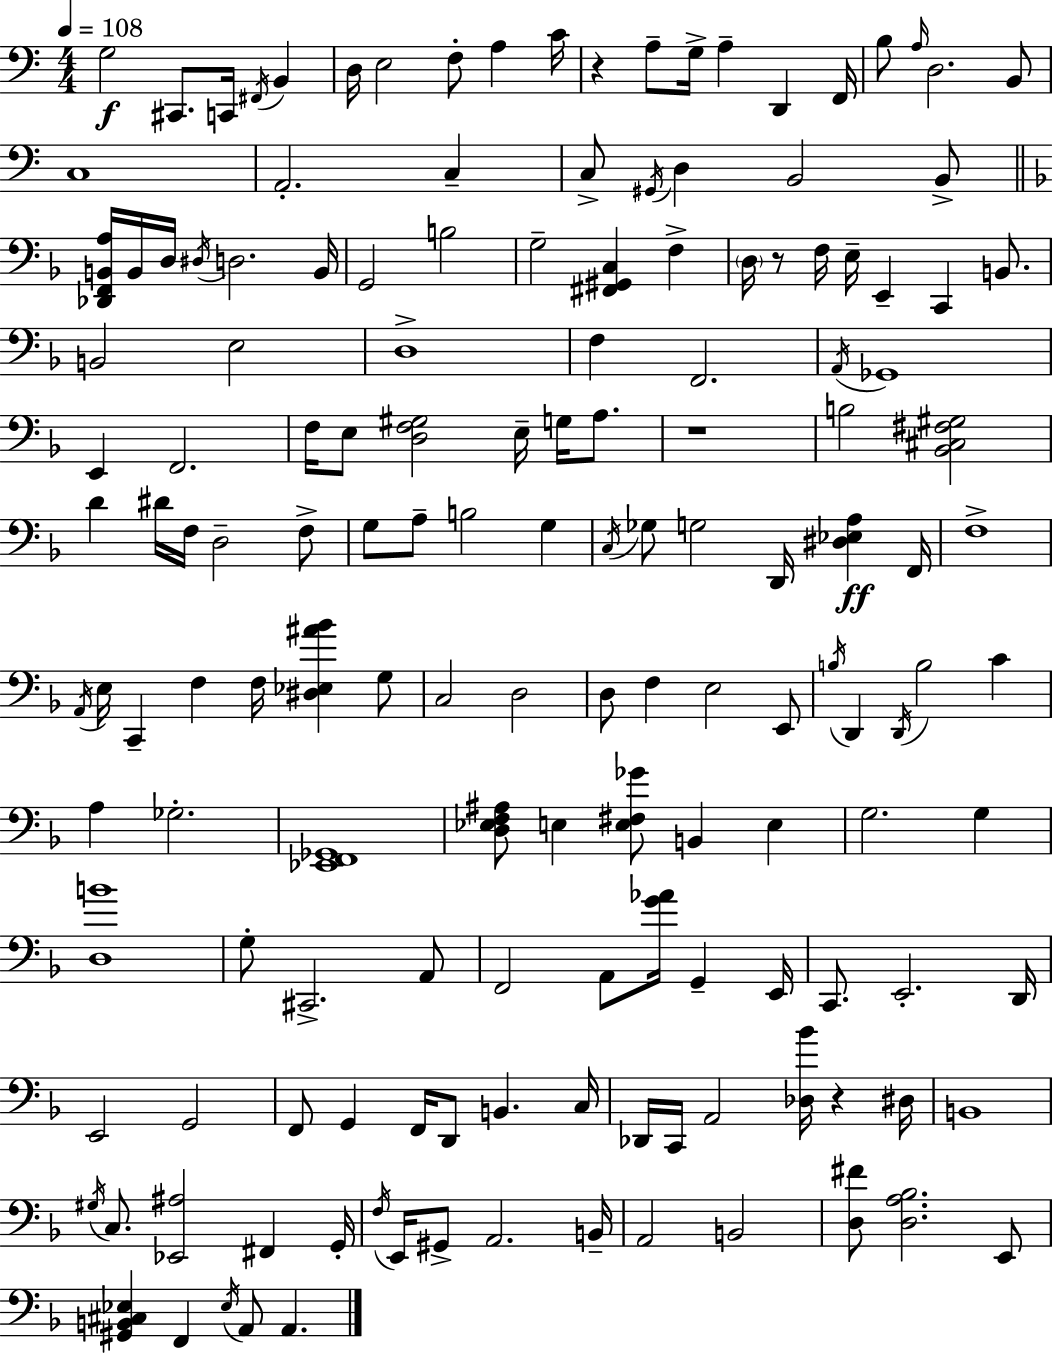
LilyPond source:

{
  \clef bass
  \numericTimeSignature
  \time 4/4
  \key c \major
  \tempo 4 = 108
  g2\f cis,8. c,16 \acciaccatura { fis,16 } b,4 | d16 e2 f8-. a4 c'16 | r4 a8-- g16-> a4-- d,4 f,16 | b8 \grace { a16 } d2. b,8 | \break c1 | a,2.-. c4-- | c8-> \acciaccatura { gis,16 } d4 b,2 b,8-> | \bar "||" \break \key d \minor <des, f, b, a>16 b,16 d16 \acciaccatura { dis16 } d2. b,16 | g,2 b2 | g2-- <fis, gis, c>4 f4-> | \parenthesize d16 r8 f16 e16-- e,4-- c,4 b,8. | \break b,2 e2 | d1-> | f4 f,2. | \acciaccatura { a,16 } ges,1 | \break e,4 f,2. | f16 e8 <d f gis>2 e16-- g16 a8. | r1 | b2 <bes, cis fis gis>2 | \break d'4 dis'16 f16 d2-- f8-> | g8 a8-- b2 g4 | \acciaccatura { c16 } ges8 g2 d,16 <dis ees a>4\ff f,16 | f1-> | \break \acciaccatura { a,16 } e16 c,4-- f4 f16 <dis ees ais' bes'>4 g8 | c2 d2 | d8 f4 e2 e,8 | \acciaccatura { b16 } d,4 \acciaccatura { d,16 } b2 c'4 | \break a4 ges2.-. | <ees, f, ges,>1 | <d ees f ais>8 e4 <e fis ges'>8 b,4 e4 | g2. g4 | \break <d b'>1 | g8-. cis,2.-> a,8 | f,2 a,8 <g' aes'>16 g,4-- e,16 | c,8. e,2.-. d,16 | \break e,2 g,2 | f,8 g,4 f,16 d,8 b,4. c16 | des,16 c,16 a,2 <des bes'>16 r4 dis16 | b,1 | \break \acciaccatura { gis16 } c8. <ees, ais>2 fis,4 g,16-. | \acciaccatura { f16 } e,16 gis,8-> a,2. b,16-- | a,2 b,2 | <d fis'>8 <d a bes>2. e,8 | \break <gis, b, cis ees>4 f,4 \acciaccatura { ees16 } a,8 a,4. | \bar "|."
}